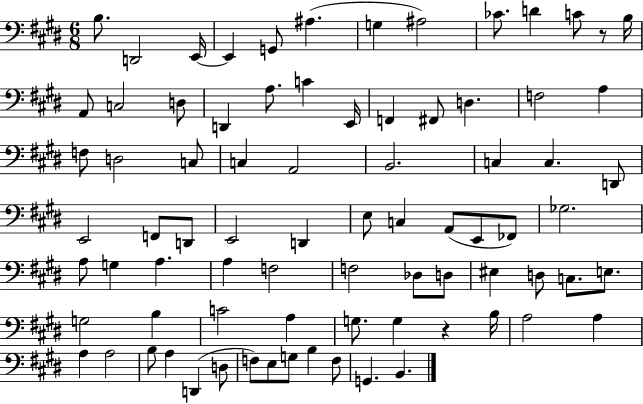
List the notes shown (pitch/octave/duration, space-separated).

B3/e. D2/h E2/s E2/q G2/e A#3/q. G3/q A#3/h Cb4/e. D4/q C4/e R/e B3/s A2/e C3/h D3/e D2/q A3/e. C4/q E2/s F2/q F#2/e D3/q. F3/h A3/q F3/e D3/h C3/e C3/q A2/h B2/h. C3/q C3/q. D2/e E2/h F2/e D2/e E2/h D2/q E3/e C3/q A2/e E2/e Fb2/e Gb3/h. A3/e G3/q A3/q. A3/q F3/h F3/h Db3/e D3/e E#3/q D3/e C3/e. E3/e. G3/h B3/q C4/h A3/q G3/e. G3/q R/q B3/s A3/h A3/q A3/q A3/h B3/e A3/q D2/q D3/e F3/e E3/e G3/e B3/q F3/e G2/q. B2/q.